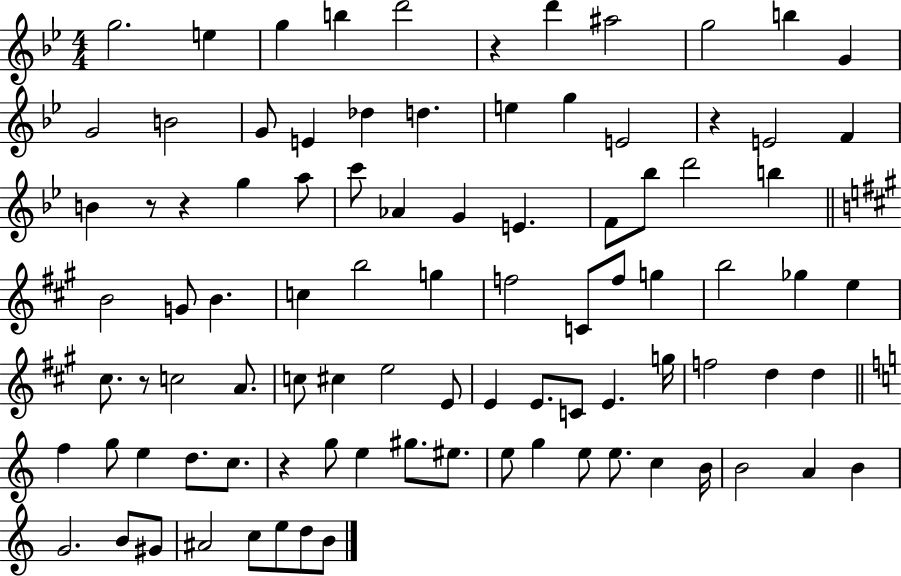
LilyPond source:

{
  \clef treble
  \numericTimeSignature
  \time 4/4
  \key bes \major
  g''2. e''4 | g''4 b''4 d'''2 | r4 d'''4 ais''2 | g''2 b''4 g'4 | \break g'2 b'2 | g'8 e'4 des''4 d''4. | e''4 g''4 e'2 | r4 e'2 f'4 | \break b'4 r8 r4 g''4 a''8 | c'''8 aes'4 g'4 e'4. | f'8 bes''8 d'''2 b''4 | \bar "||" \break \key a \major b'2 g'8 b'4. | c''4 b''2 g''4 | f''2 c'8 f''8 g''4 | b''2 ges''4 e''4 | \break cis''8. r8 c''2 a'8. | c''8 cis''4 e''2 e'8 | e'4 e'8. c'8 e'4. g''16 | f''2 d''4 d''4 | \break \bar "||" \break \key c \major f''4 g''8 e''4 d''8. c''8. | r4 g''8 e''4 gis''8. eis''8. | e''8 g''4 e''8 e''8. c''4 b'16 | b'2 a'4 b'4 | \break g'2. b'8 gis'8 | ais'2 c''8 e''8 d''8 b'8 | \bar "|."
}